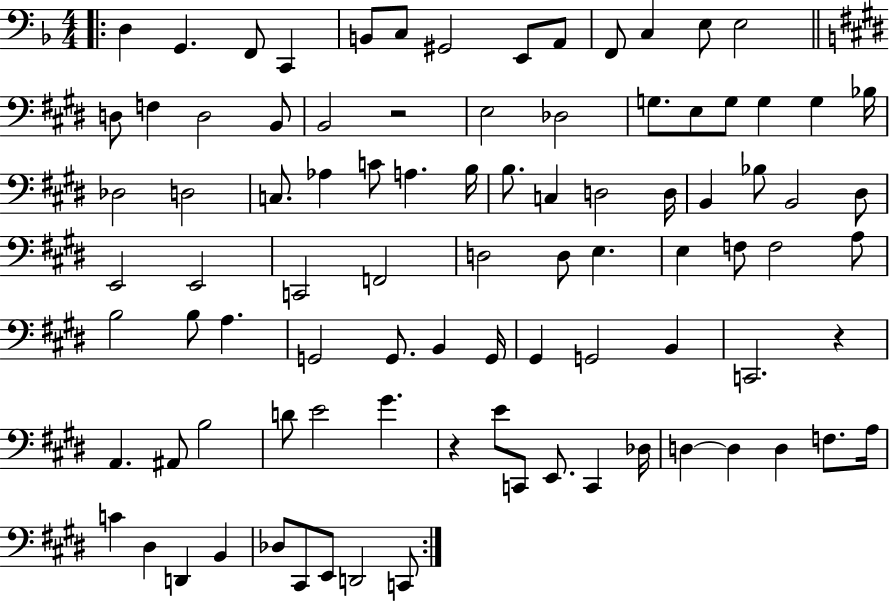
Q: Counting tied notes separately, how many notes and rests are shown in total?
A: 91